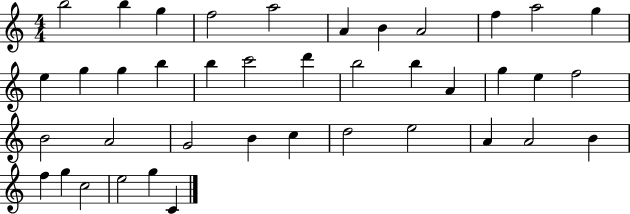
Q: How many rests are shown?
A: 0